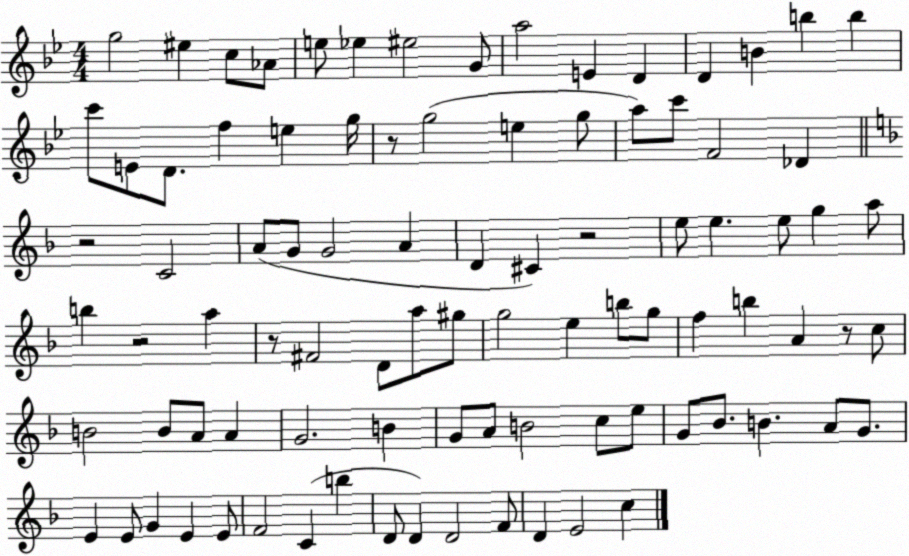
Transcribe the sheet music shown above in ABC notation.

X:1
T:
M:4/4
L:1/8
K:Bb
g4 ^e2 c _A | =e _e2 ^e4 G | a4 =E2 D2 | D2 =B2 =b2 =b2 |
c' =E D3/2 f2 =e2 g/2 | z (g4 =e2 g | a) c' F4 _D2 ||
K:Dm
z4 C4 | (A G G4 A2 | D2 ^C2) z4 | e e3 e g2 a |
=b2 z4 a2 | z ^F4 D a ^g | g4 e2 =b g | f2 =b2 A2 z c |
=B4 =B A A2 | G6 =B2 | G A =B4 c e | G B3/2 =B3 A G3/2 |
E2 E G2 E2 E | F4 (C2 =b2 | D D2) D4 F | D2 E4 c2 |]